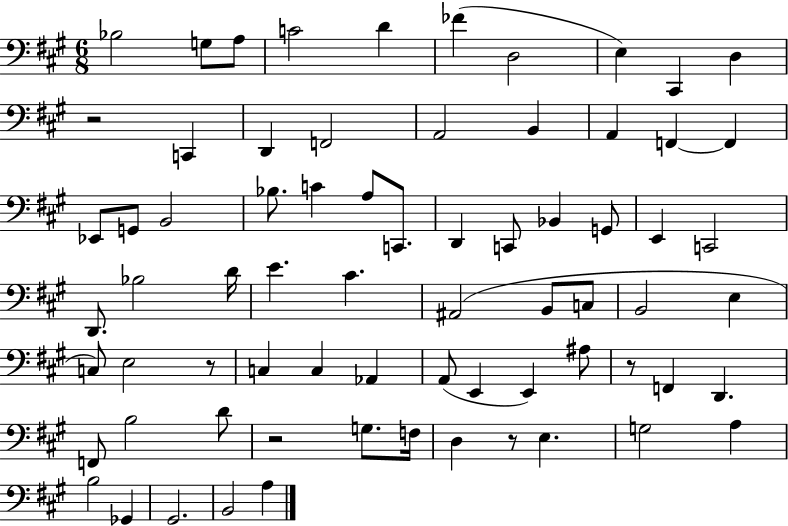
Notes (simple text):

Bb3/h G3/e A3/e C4/h D4/q Fb4/q D3/h E3/q C#2/q D3/q R/h C2/q D2/q F2/h A2/h B2/q A2/q F2/q F2/q Eb2/e G2/e B2/h Bb3/e. C4/q A3/e C2/e. D2/q C2/e Bb2/q G2/e E2/q C2/h D2/e. Bb3/h D4/s E4/q. C#4/q. A#2/h B2/e C3/e B2/h E3/q C3/e E3/h R/e C3/q C3/q Ab2/q A2/e E2/q E2/q A#3/e R/e F2/q D2/q. F2/e B3/h D4/e R/h G3/e. F3/s D3/q R/e E3/q. G3/h A3/q B3/h Gb2/q G#2/h. B2/h A3/q